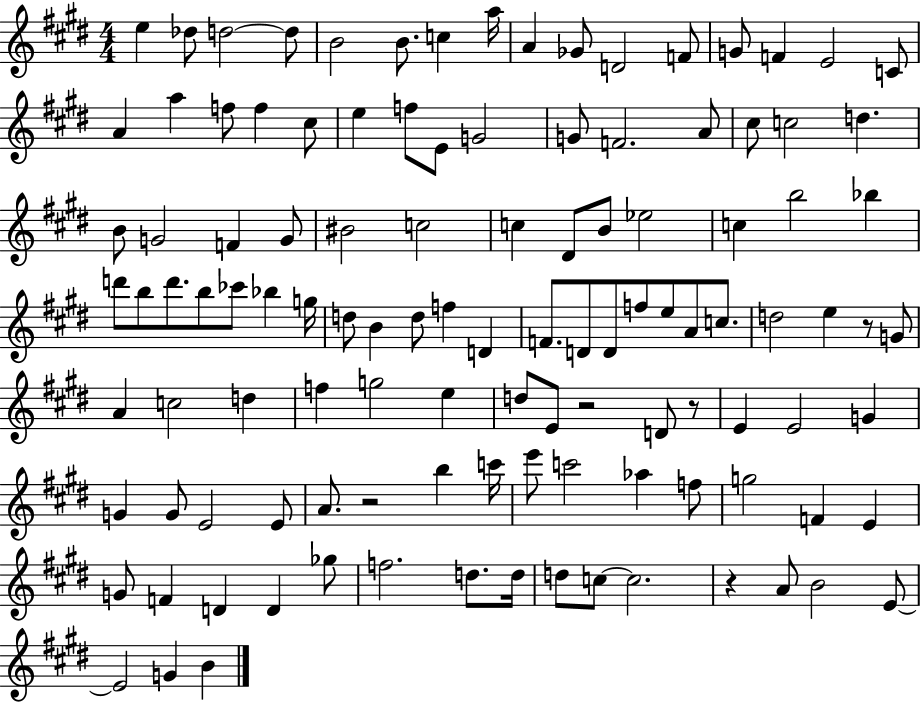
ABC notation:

X:1
T:
M:4/4
L:1/8
K:E
e2 _d =d4- =d | B4 B3/2 =c2 a/2 | A2 _G =D4 =F | =G =F2 E4 =C |
A2 a2 =f =f2 c | e2 =f E =G4 | =G =F6 A | c =c4 =d3 |
B =G4 =F2 =G | ^B4 =c4 | =c2 D B _e4 | =c2 b4 _b2 |
=d' b =d'3/2 b _c' _b2 =g/2 | =d B2 =d =f2 =D2 | =F3/2 =D =D =f e A =c3/2 | =d4 e2 z =G |
A2 =c4 =d2 | =f2 =g4 e2 | =d E z4 =D z | E2 E4 =G2 |
=G2 =G E4 E | A3/2 z4 b2 =c'/2 | e' =c'4 _a2 =f | =g4 =F2 E2 |
=G =F2 =D2 =D2 _g | =f6 =d3/2 =d/2 | =d =c- =c6 | z2 A B4 E- |
E4 =G2 B2 |]